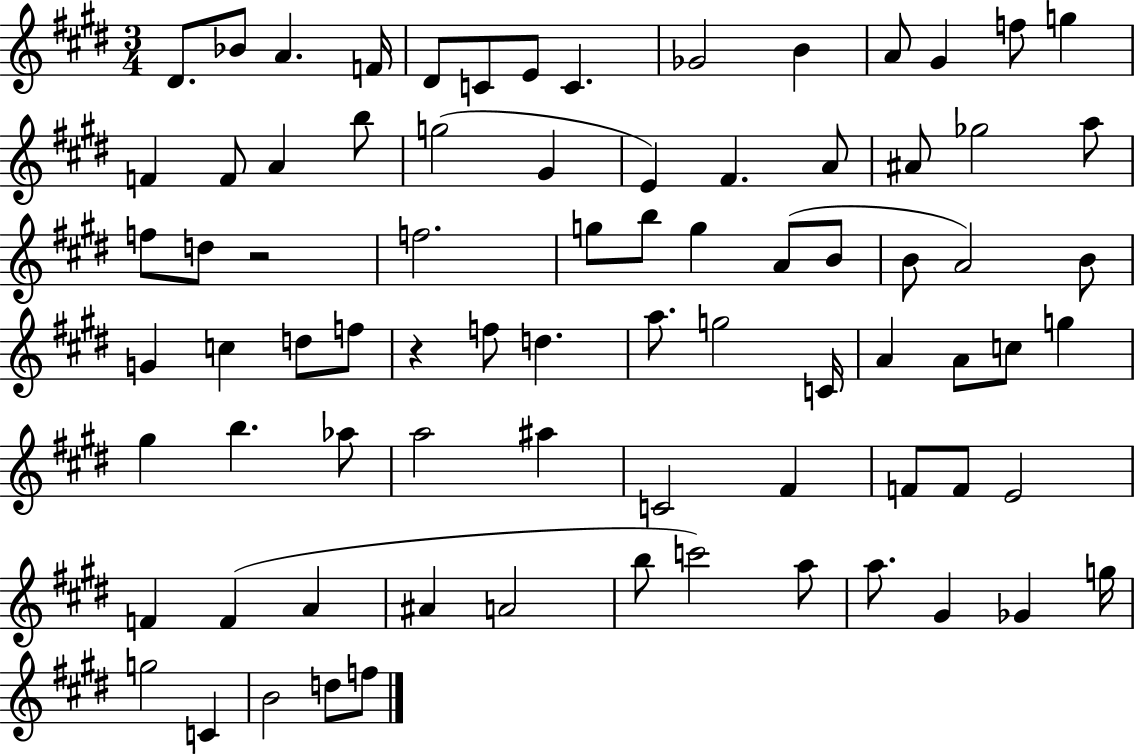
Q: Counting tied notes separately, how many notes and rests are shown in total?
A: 79